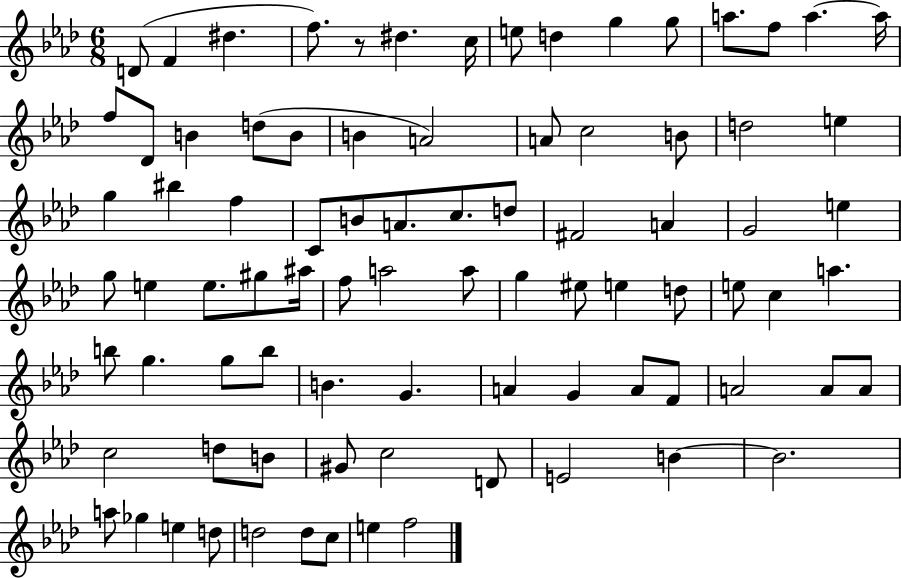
D4/e F4/q D#5/q. F5/e. R/e D#5/q. C5/s E5/e D5/q G5/q G5/e A5/e. F5/e A5/q. A5/s F5/e Db4/e B4/q D5/e B4/e B4/q A4/h A4/e C5/h B4/e D5/h E5/q G5/q B#5/q F5/q C4/e B4/e A4/e. C5/e. D5/e F#4/h A4/q G4/h E5/q G5/e E5/q E5/e. G#5/e A#5/s F5/e A5/h A5/e G5/q E#5/e E5/q D5/e E5/e C5/q A5/q. B5/e G5/q. G5/e B5/e B4/q. G4/q. A4/q G4/q A4/e F4/e A4/h A4/e A4/e C5/h D5/e B4/e G#4/e C5/h D4/e E4/h B4/q B4/h. A5/e Gb5/q E5/q D5/e D5/h D5/e C5/e E5/q F5/h